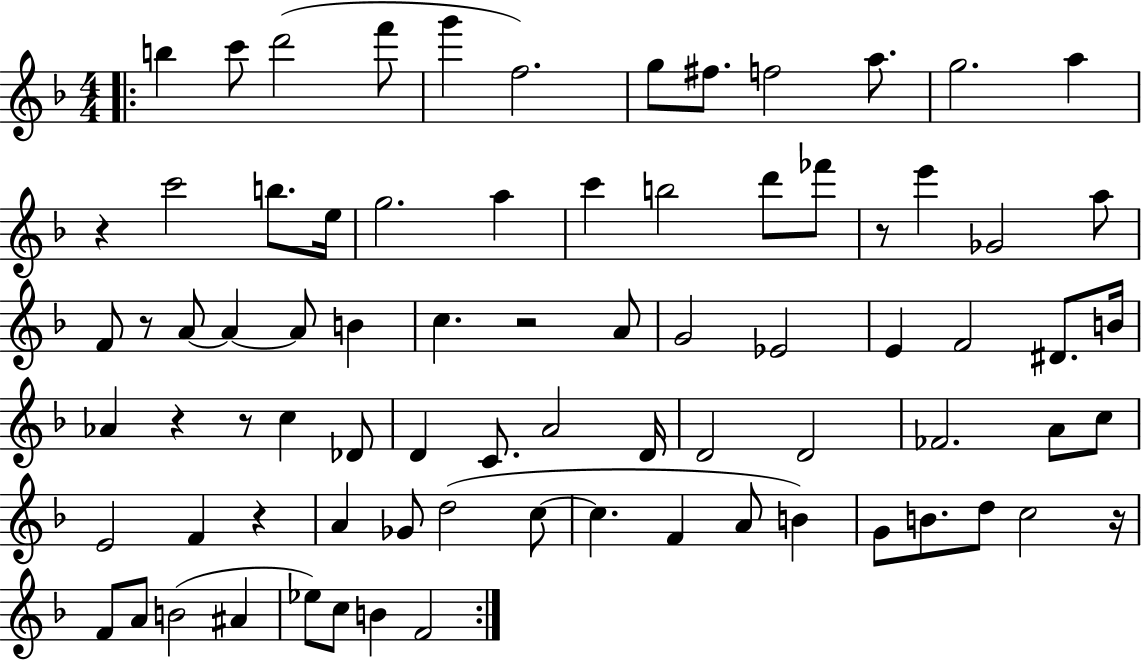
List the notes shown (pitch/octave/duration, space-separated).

B5/q C6/e D6/h F6/e G6/q F5/h. G5/e F#5/e. F5/h A5/e. G5/h. A5/q R/q C6/h B5/e. E5/s G5/h. A5/q C6/q B5/h D6/e Fb6/e R/e E6/q Gb4/h A5/e F4/e R/e A4/e A4/q A4/e B4/q C5/q. R/h A4/e G4/h Eb4/h E4/q F4/h D#4/e. B4/s Ab4/q R/q R/e C5/q Db4/e D4/q C4/e. A4/h D4/s D4/h D4/h Fb4/h. A4/e C5/e E4/h F4/q R/q A4/q Gb4/e D5/h C5/e C5/q. F4/q A4/e B4/q G4/e B4/e. D5/e C5/h R/s F4/e A4/e B4/h A#4/q Eb5/e C5/e B4/q F4/h